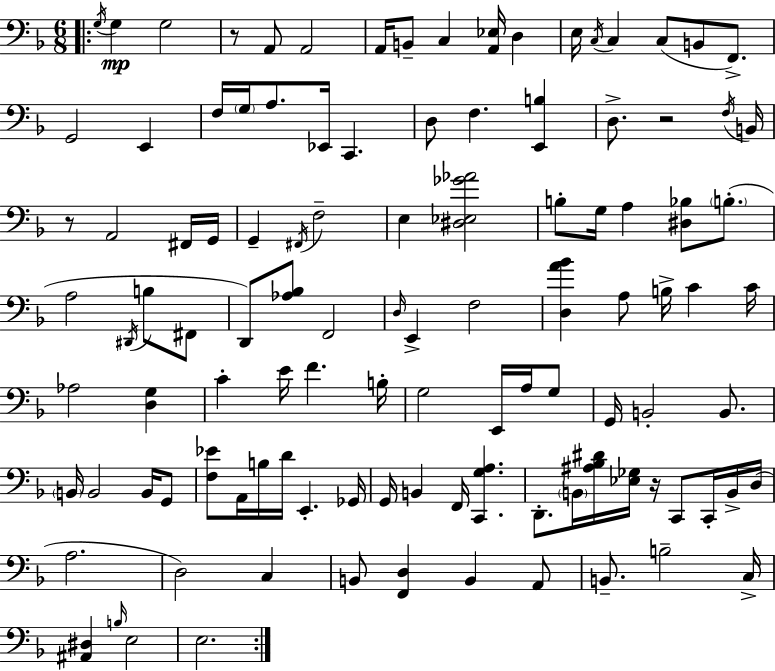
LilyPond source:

{
  \clef bass
  \numericTimeSignature
  \time 6/8
  \key f \major
  \repeat volta 2 { \bar ".|:" \acciaccatura { g16 }\mp g4 g2 | r8 a,8 a,2 | a,16 b,8-- c4 <a, ees>16 d4 | e16 \acciaccatura { c16 } c4 c8( b,8 f,8.->) | \break g,2 e,4 | f16 \parenthesize g16 a8. ees,16 c,4. | d8 f4. <e, b>4 | d8.-> r2 \acciaccatura { f16 } b,16 | \break r8 a,2 fis,16 g,16 | g,4-- \acciaccatura { fis,16 } f2-- | e4 <dis ees ges' aes'>2 | b8-. g16 a4 <dis bes>8 \parenthesize b8.-.( | \break a2 \acciaccatura { dis,16 } b8 fis,8 | d,8) <aes bes>8 f,2 | \grace { d16 } e,4-> f2 | <d a' bes'>4 a8 b16-> c'4 c'16 | \break aes2 <d g>4 | c'4-. e'16 f'4. b16-. | g2 e,16 a16 g8 | g,16 b,2-. b,8. | \break \parenthesize b,16 b,2 b,16 g,8 | <f ees'>8 a,16 b16 d'16 e,4.-. ges,16 | g,16 b,4 f,16 <c, g a>4. | d,8.-. \parenthesize b,16 <ais bes dis'>16 <ees ges>16 r16 c,8 c,16-. b,16-> d16( | \break a2. | d2) c4 | b,8 <f, d>4 b,4 a,8 | b,8.-- b2-- c16-> | \break <ais, dis>4 \grace { b16 } e2 | e2. | }
}